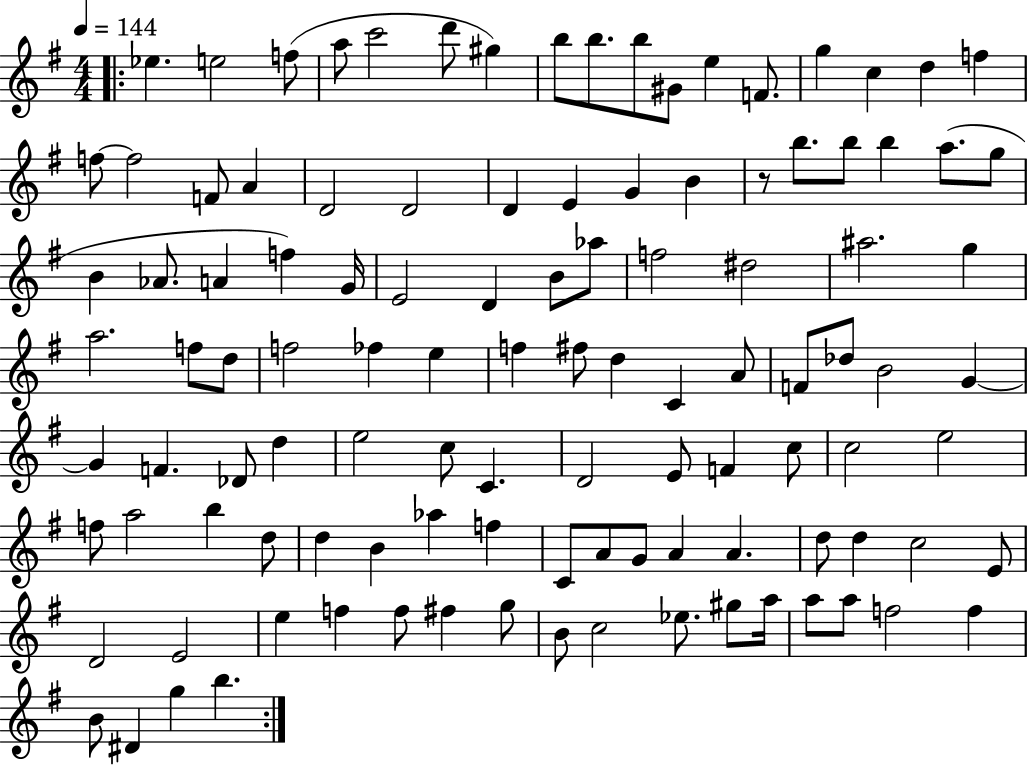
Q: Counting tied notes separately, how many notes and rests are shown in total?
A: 111